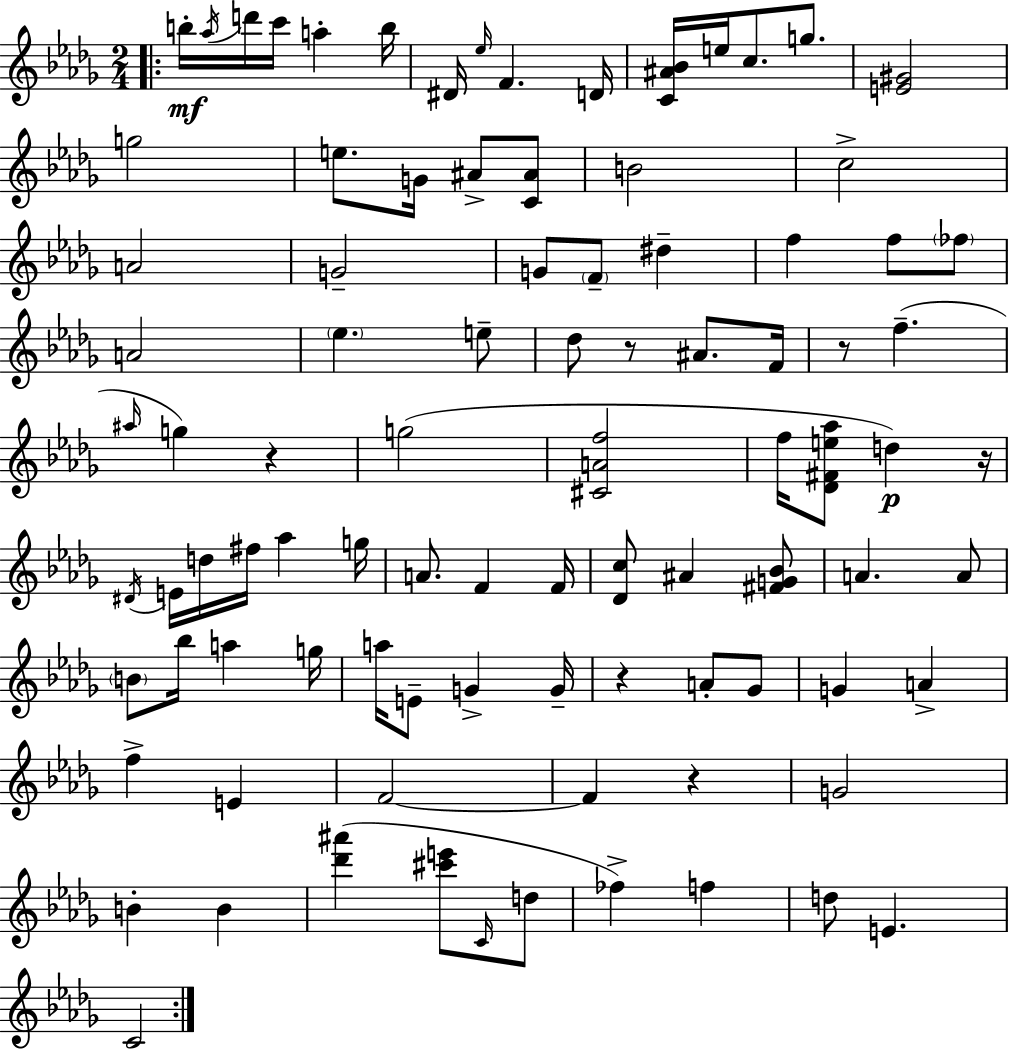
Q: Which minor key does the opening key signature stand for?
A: Bb minor